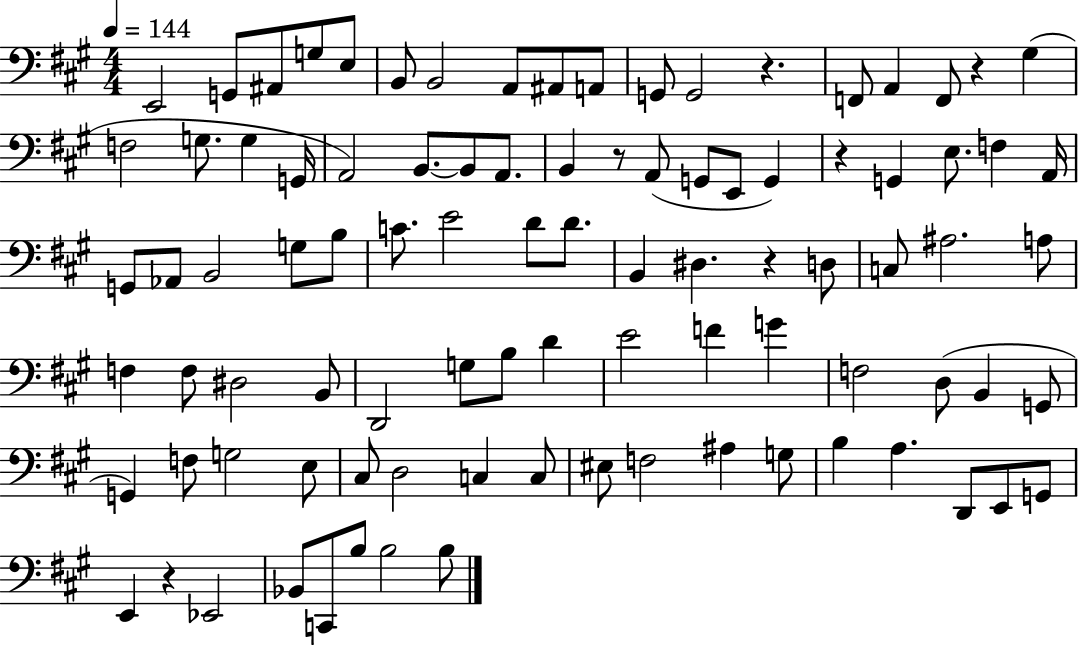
E2/h G2/e A#2/e G3/e E3/e B2/e B2/h A2/e A#2/e A2/e G2/e G2/h R/q. F2/e A2/q F2/e R/q G#3/q F3/h G3/e. G3/q G2/s A2/h B2/e. B2/e A2/e. B2/q R/e A2/e G2/e E2/e G2/q R/q G2/q E3/e. F3/q A2/s G2/e Ab2/e B2/h G3/e B3/e C4/e. E4/h D4/e D4/e. B2/q D#3/q. R/q D3/e C3/e A#3/h. A3/e F3/q F3/e D#3/h B2/e D2/h G3/e B3/e D4/q E4/h F4/q G4/q F3/h D3/e B2/q G2/e G2/q F3/e G3/h E3/e C#3/e D3/h C3/q C3/e E#3/e F3/h A#3/q G3/e B3/q A3/q. D2/e E2/e G2/e E2/q R/q Eb2/h Bb2/e C2/e B3/e B3/h B3/e